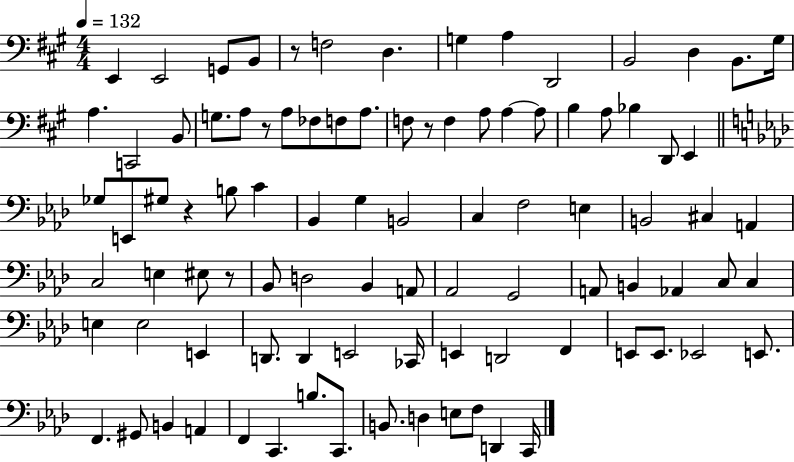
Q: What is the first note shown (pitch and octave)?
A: E2